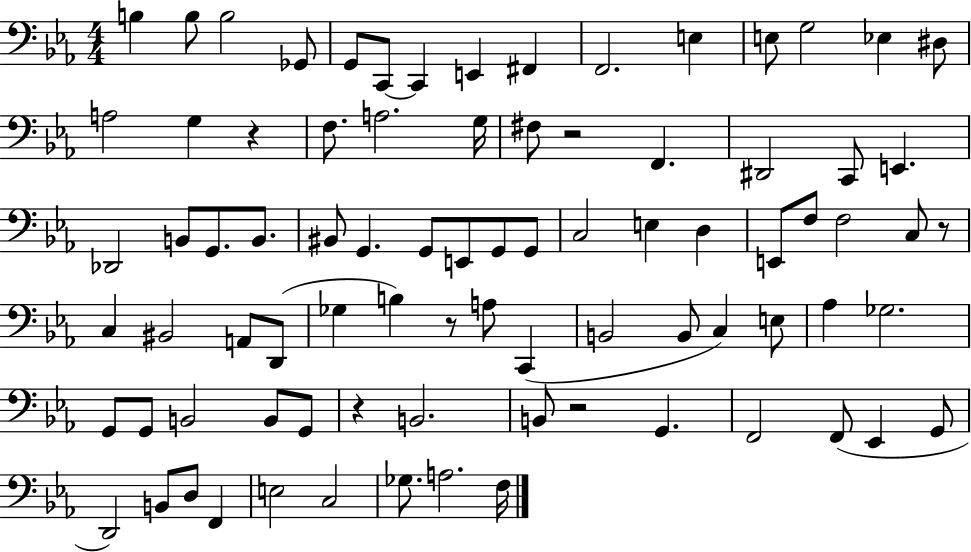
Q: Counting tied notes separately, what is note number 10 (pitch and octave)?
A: F2